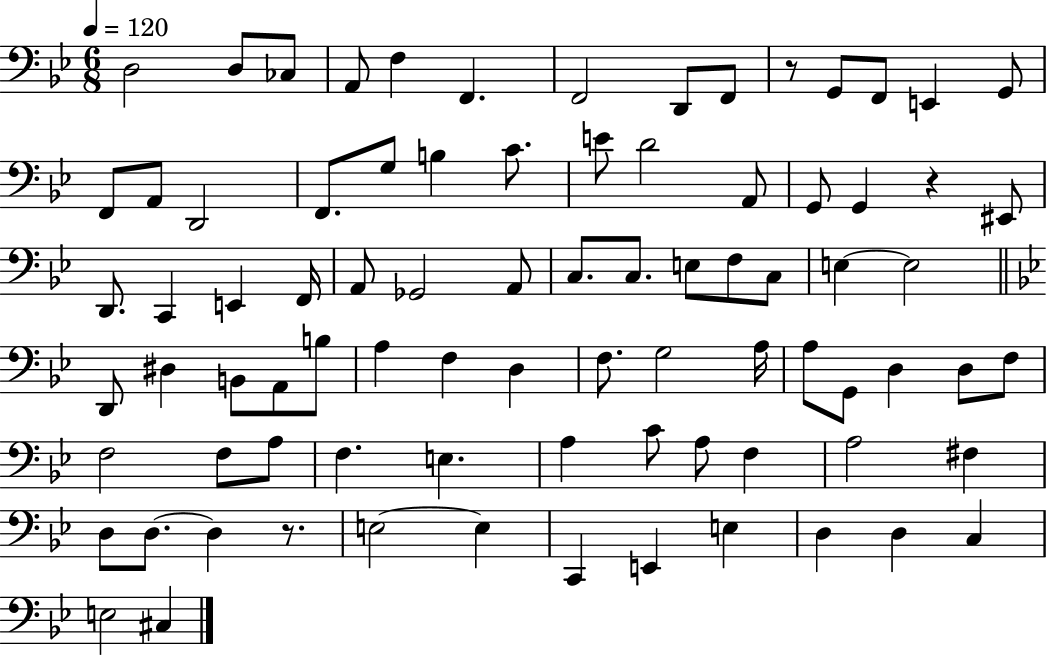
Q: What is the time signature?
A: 6/8